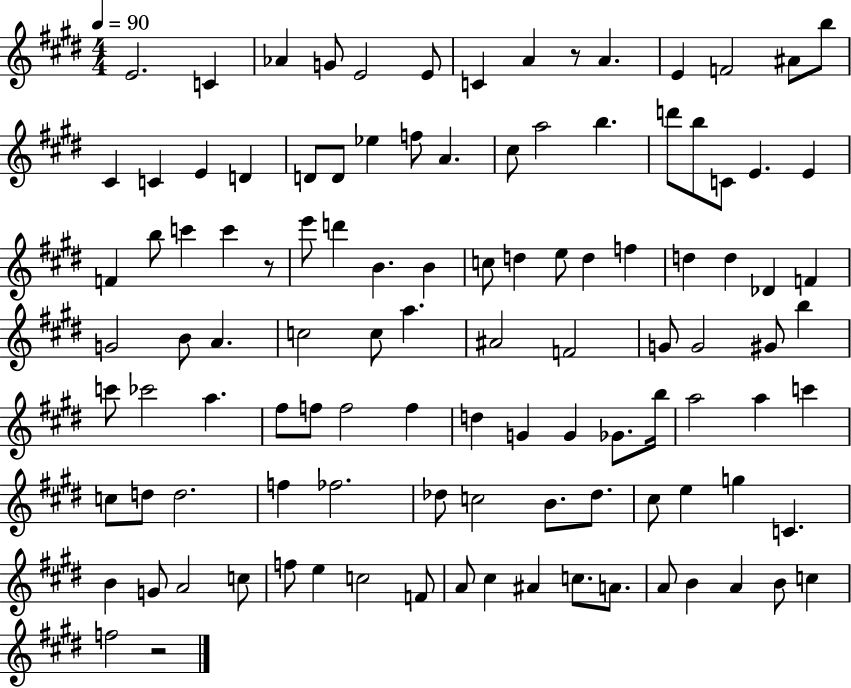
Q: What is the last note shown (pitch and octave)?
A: F5